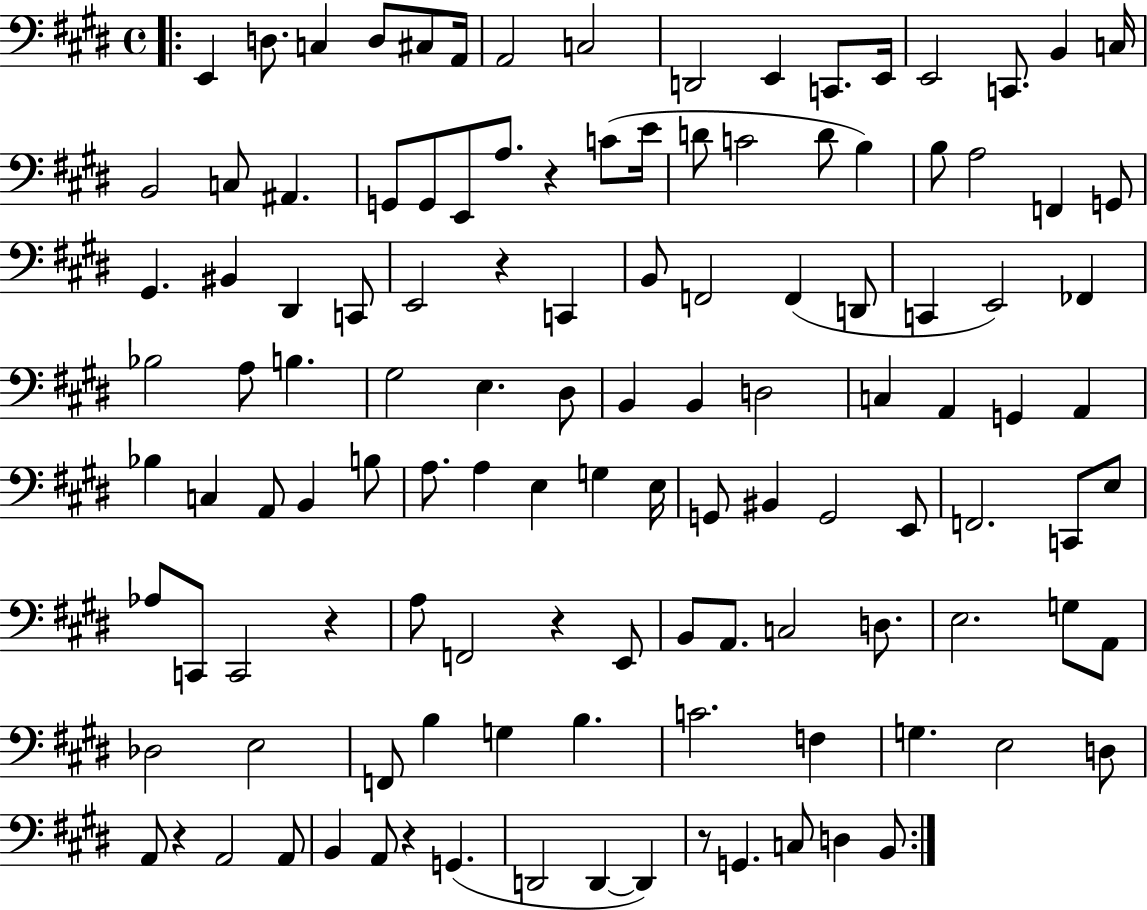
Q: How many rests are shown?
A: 7